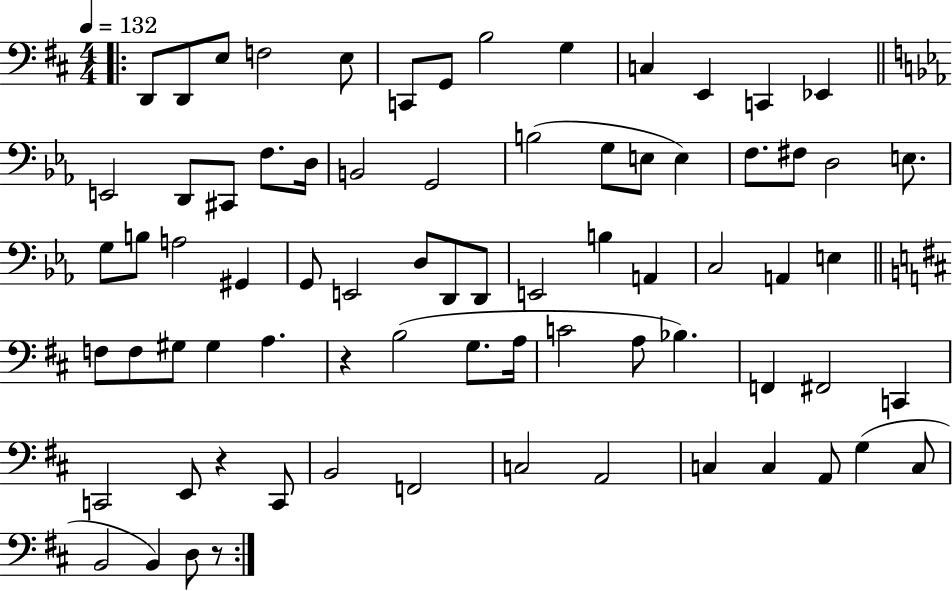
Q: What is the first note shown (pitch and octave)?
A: D2